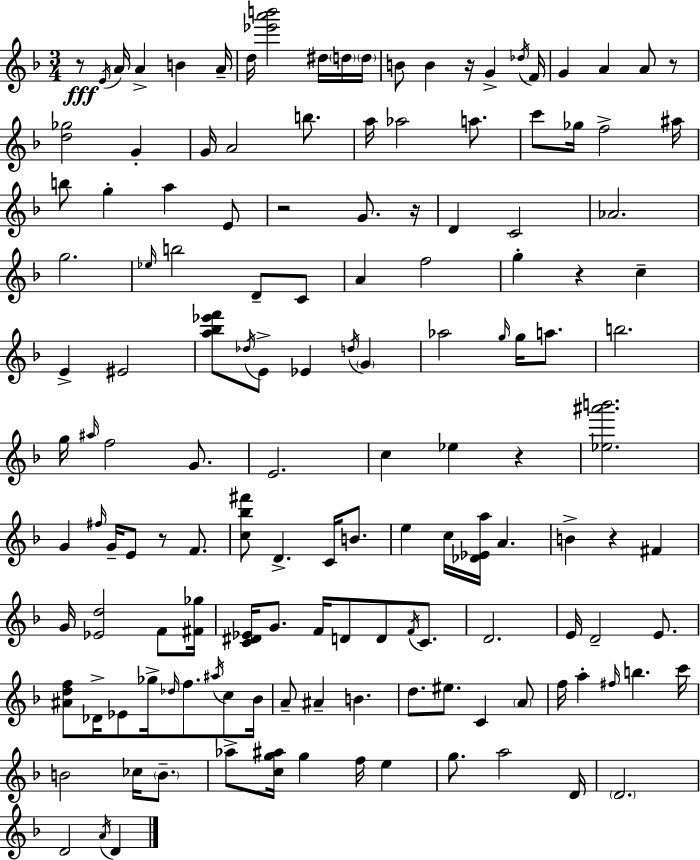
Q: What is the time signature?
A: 3/4